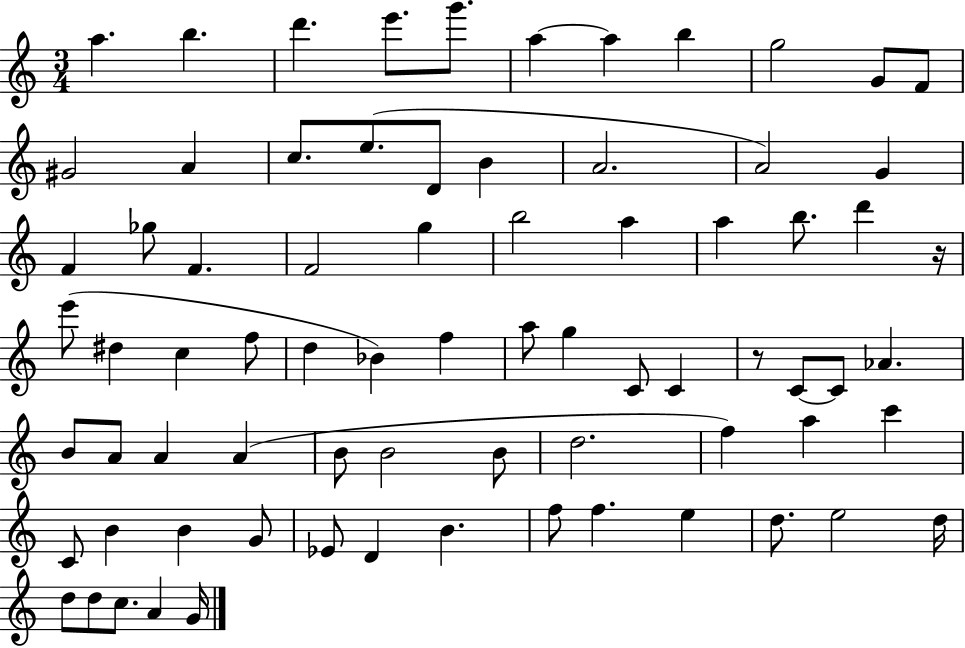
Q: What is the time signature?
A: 3/4